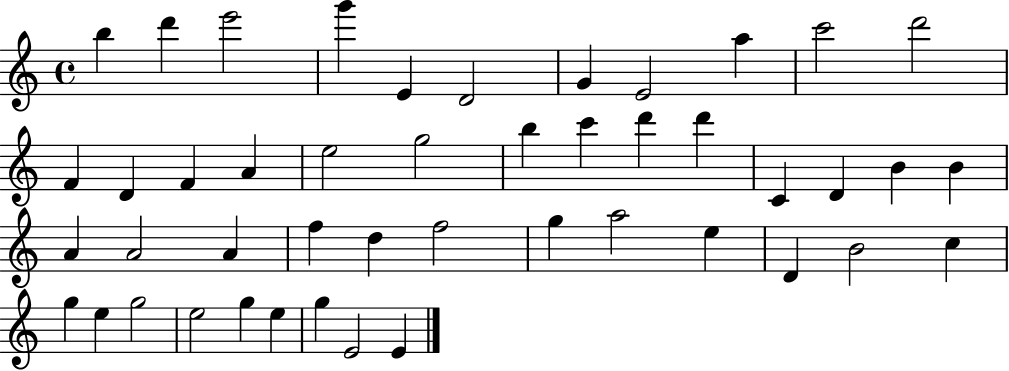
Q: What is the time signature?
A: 4/4